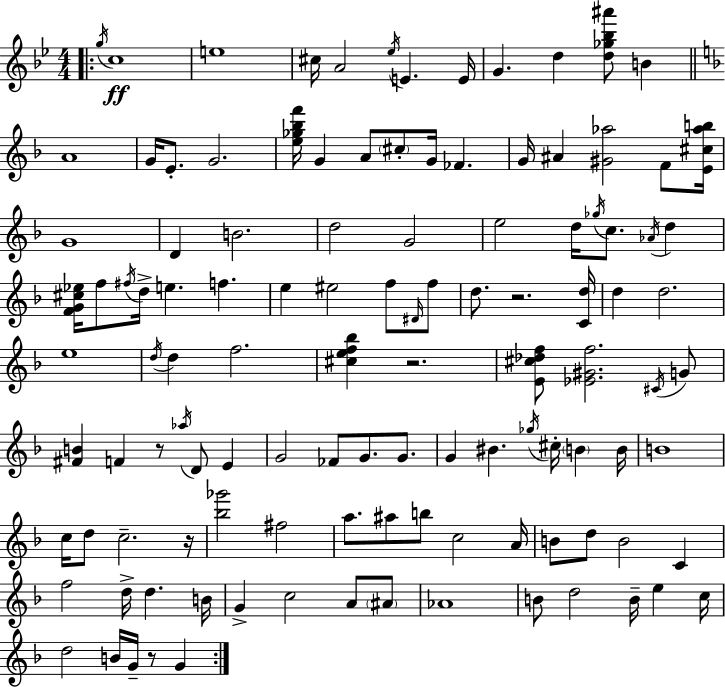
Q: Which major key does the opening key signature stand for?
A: Bb major